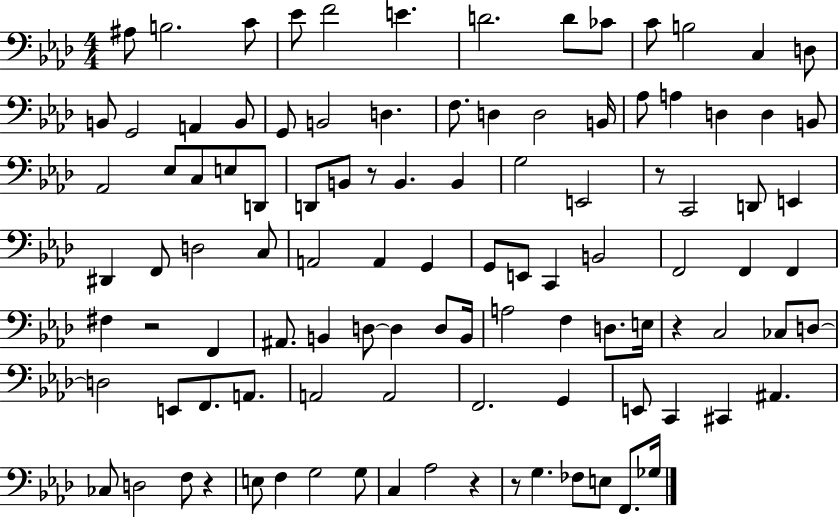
A#3/e B3/h. C4/e Eb4/e F4/h E4/q. D4/h. D4/e Cb4/e C4/e B3/h C3/q D3/e B2/e G2/h A2/q B2/e G2/e B2/h D3/q. F3/e. D3/q D3/h B2/s Ab3/e A3/q D3/q D3/q B2/e Ab2/h Eb3/e C3/e E3/e D2/e D2/e B2/e R/e B2/q. B2/q G3/h E2/h R/e C2/h D2/e E2/q D#2/q F2/e D3/h C3/e A2/h A2/q G2/q G2/e E2/e C2/q B2/h F2/h F2/q F2/q F#3/q R/h F2/q A#2/e. B2/q D3/e D3/q D3/e B2/s A3/h F3/q D3/e. E3/s R/q C3/h Cb3/e D3/e D3/h E2/e F2/e. A2/e. A2/h A2/h F2/h. G2/q E2/e C2/q C#2/q A#2/q. Cb3/e D3/h F3/e R/q E3/e F3/q G3/h G3/e C3/q Ab3/h R/q R/e G3/q. Fb3/e E3/e F2/e. Gb3/s